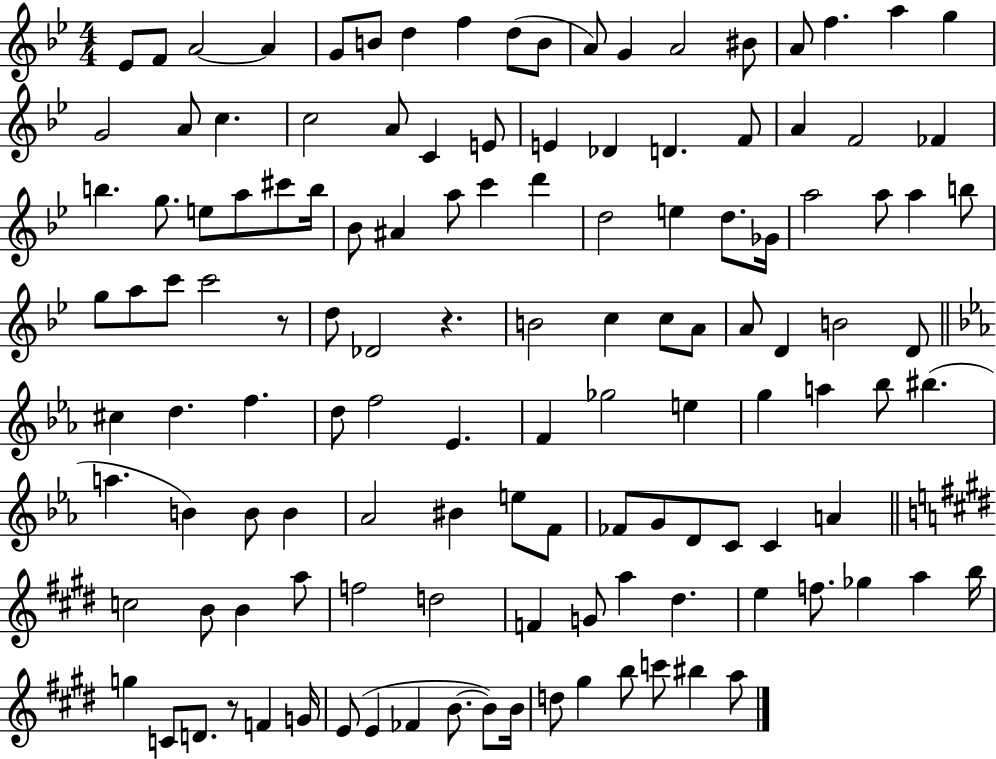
Eb4/e F4/e A4/h A4/q G4/e B4/e D5/q F5/q D5/e B4/e A4/e G4/q A4/h B#4/e A4/e F5/q. A5/q G5/q G4/h A4/e C5/q. C5/h A4/e C4/q E4/e E4/q Db4/q D4/q. F4/e A4/q F4/h Fb4/q B5/q. G5/e. E5/e A5/e C#6/e B5/s Bb4/e A#4/q A5/e C6/q D6/q D5/h E5/q D5/e. Gb4/s A5/h A5/e A5/q B5/e G5/e A5/e C6/e C6/h R/e D5/e Db4/h R/q. B4/h C5/q C5/e A4/e A4/e D4/q B4/h D4/e C#5/q D5/q. F5/q. D5/e F5/h Eb4/q. F4/q Gb5/h E5/q G5/q A5/q Bb5/e B#5/q. A5/q. B4/q B4/e B4/q Ab4/h B#4/q E5/e F4/e Fb4/e G4/e D4/e C4/e C4/q A4/q C5/h B4/e B4/q A5/e F5/h D5/h F4/q G4/e A5/q D#5/q. E5/q F5/e. Gb5/q A5/q B5/s G5/q C4/e D4/e. R/e F4/q G4/s E4/e E4/q Fb4/q B4/e. B4/e B4/s D5/e G#5/q B5/e C6/e B#5/q A5/e